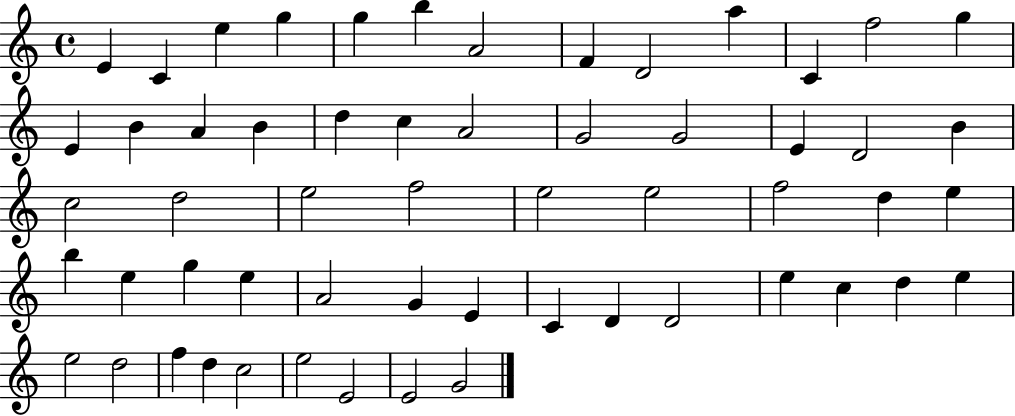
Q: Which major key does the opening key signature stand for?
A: C major